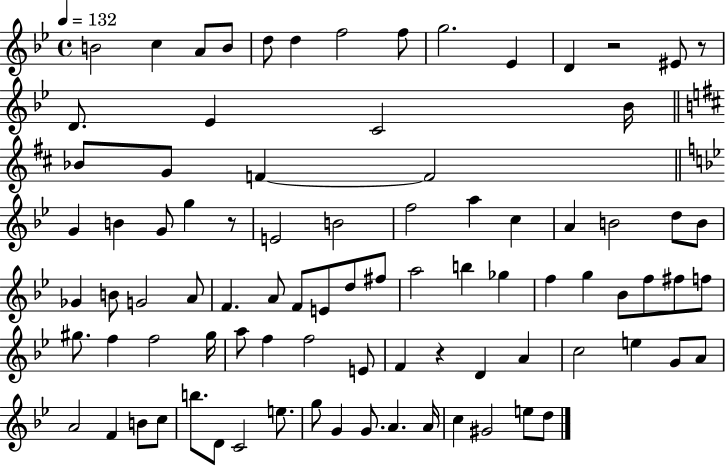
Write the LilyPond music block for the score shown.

{
  \clef treble
  \time 4/4
  \defaultTimeSignature
  \key bes \major
  \tempo 4 = 132
  b'2 c''4 a'8 b'8 | d''8 d''4 f''2 f''8 | g''2. ees'4 | d'4 r2 eis'8 r8 | \break d'8. ees'4 c'2 bes'16 | \bar "||" \break \key b \minor bes'8 g'8 f'4~ f'2 | \bar "||" \break \key bes \major g'4 b'4 g'8 g''4 r8 | e'2 b'2 | f''2 a''4 c''4 | a'4 b'2 d''8 b'8 | \break ges'4 b'8 g'2 a'8 | f'4. a'8 f'8 e'8 d''8 fis''8 | a''2 b''4 ges''4 | f''4 g''4 bes'8 f''8 fis''8 f''8 | \break gis''8. f''4 f''2 gis''16 | a''8 f''4 f''2 e'8 | f'4 r4 d'4 a'4 | c''2 e''4 g'8 a'8 | \break a'2 f'4 b'8 c''8 | b''8. d'8 c'2 e''8. | g''8 g'4 g'8. a'4. a'16 | c''4 gis'2 e''8 d''8 | \break \bar "|."
}